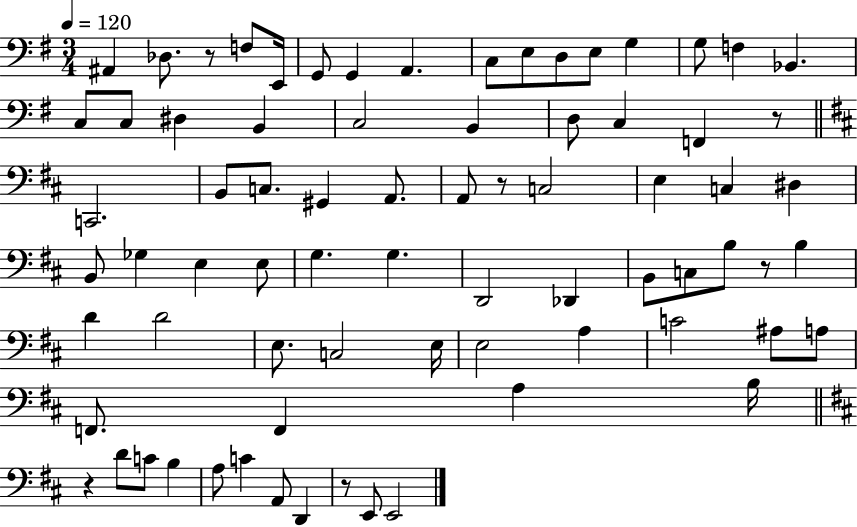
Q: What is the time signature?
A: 3/4